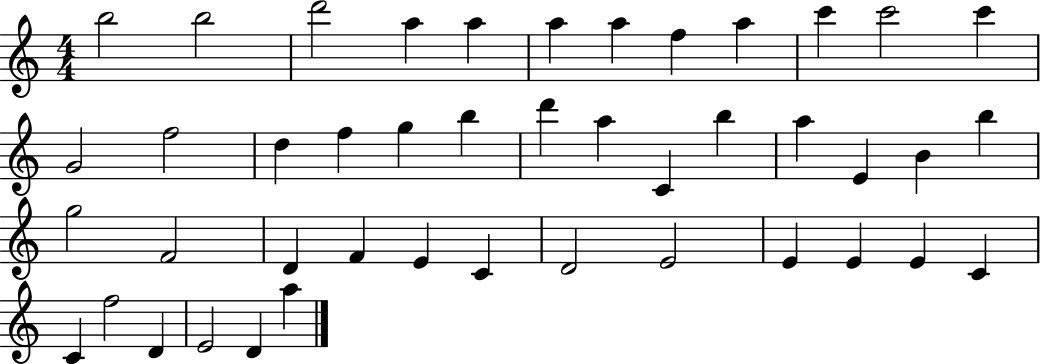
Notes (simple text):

B5/h B5/h D6/h A5/q A5/q A5/q A5/q F5/q A5/q C6/q C6/h C6/q G4/h F5/h D5/q F5/q G5/q B5/q D6/q A5/q C4/q B5/q A5/q E4/q B4/q B5/q G5/h F4/h D4/q F4/q E4/q C4/q D4/h E4/h E4/q E4/q E4/q C4/q C4/q F5/h D4/q E4/h D4/q A5/q